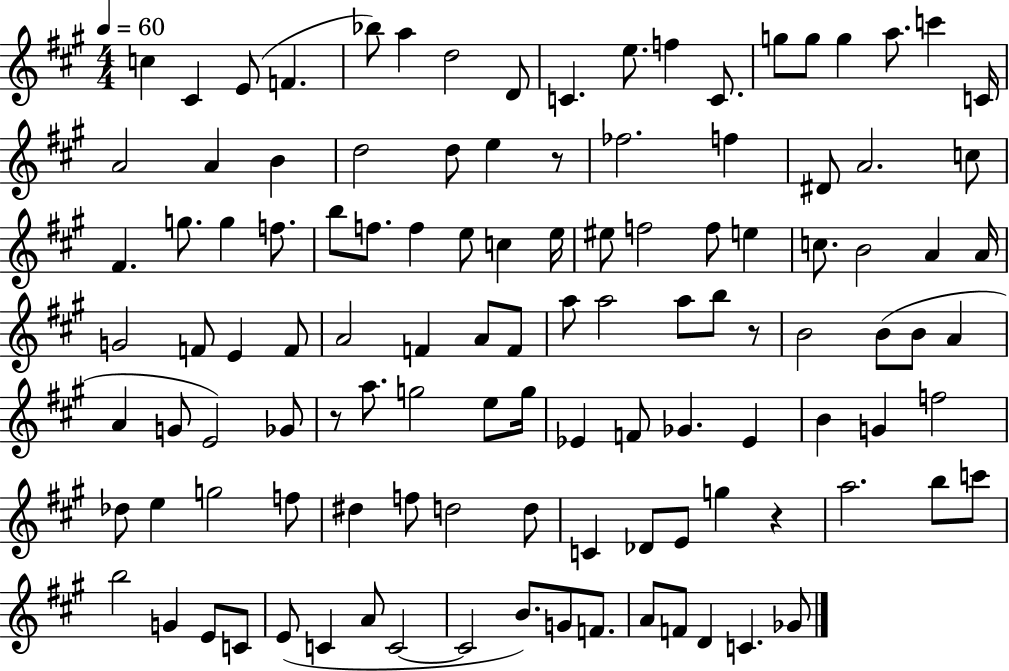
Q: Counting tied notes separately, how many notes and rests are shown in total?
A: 114